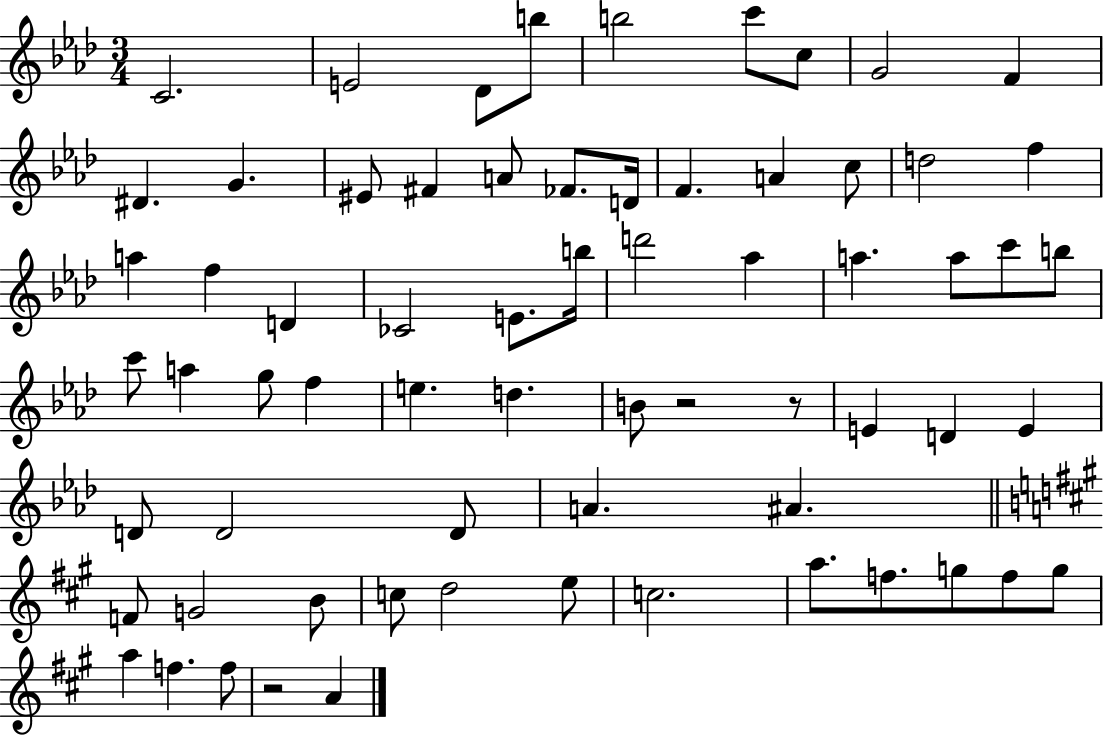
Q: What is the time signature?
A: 3/4